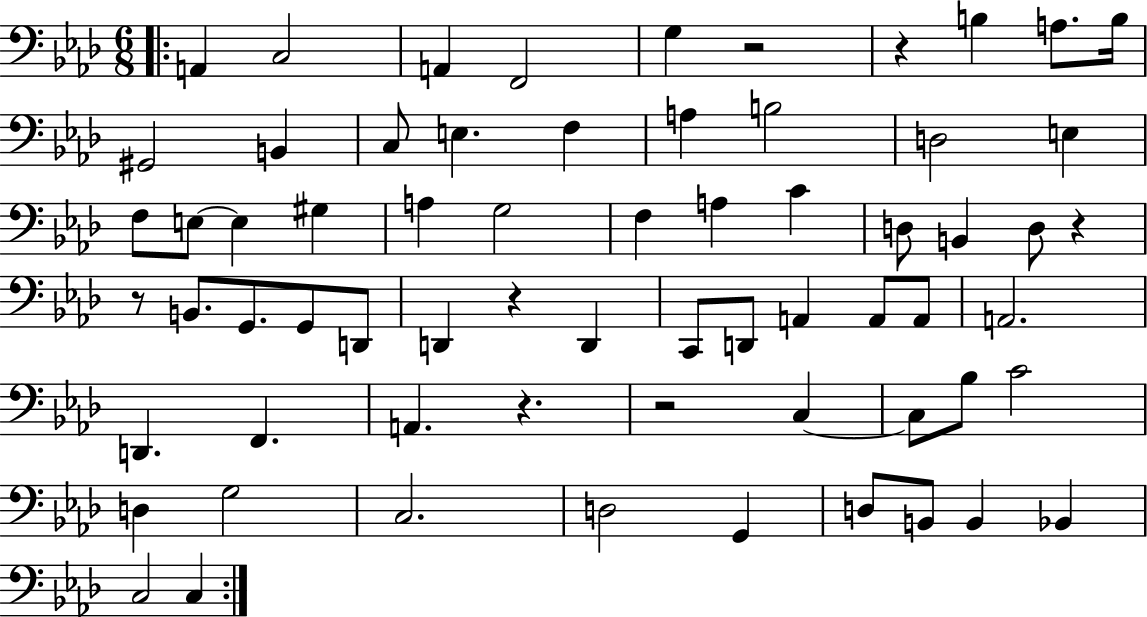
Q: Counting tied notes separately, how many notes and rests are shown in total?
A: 66